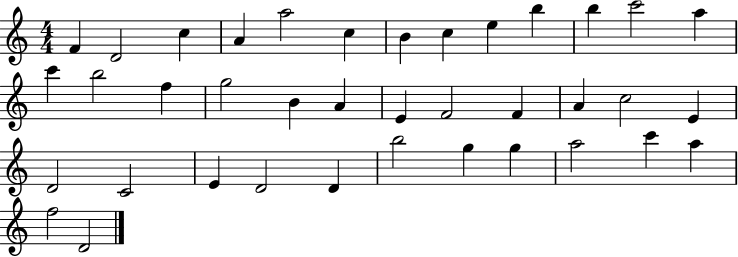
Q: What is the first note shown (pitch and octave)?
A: F4